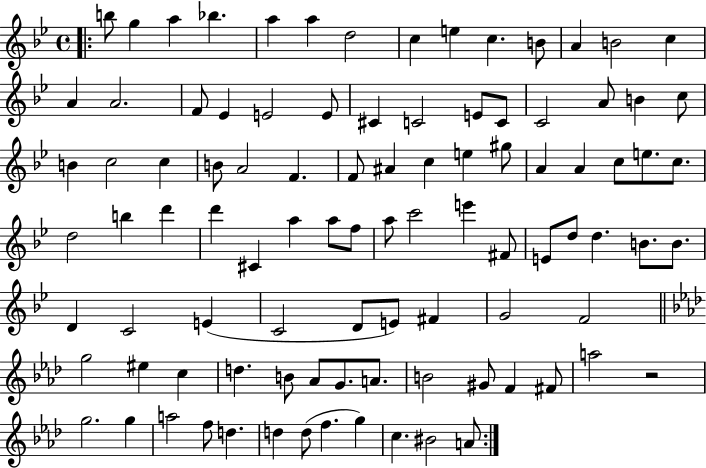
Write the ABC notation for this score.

X:1
T:
M:C
L:1/8
K:Bb
|: =b g2 a2 _b3 | a2 a2 d4 | c2 =e2 c3 =B | A2 =B4 c2 |
A2 A6 | F E2 =E4 =E | ^C2 =C4 =E =C | C4 A =B2 c |
=B2 c4 c2 | =B A4 F3 | F ^A2 c2 =e2 ^g | A2 A2 c =e3/2 c3/2 |
d4 =b2 d'2 | d'2 ^C2 a2 a f | a c'4 =e'2 ^F | =E d d3 =B3/2 =B3/2 |
D2 C4 (=E2 | C4 D =E) ^F2 | G4 F4 ||
K:Fm
g4 ^e2 c2 | =d3 =B A G3/2 =A3/2 | =B4 ^G F2 ^F | =a4 z4 |
g6 g2 | =a4 f =d3 | =d2 (=d f3 g2) | c3 ^B4 =A :|